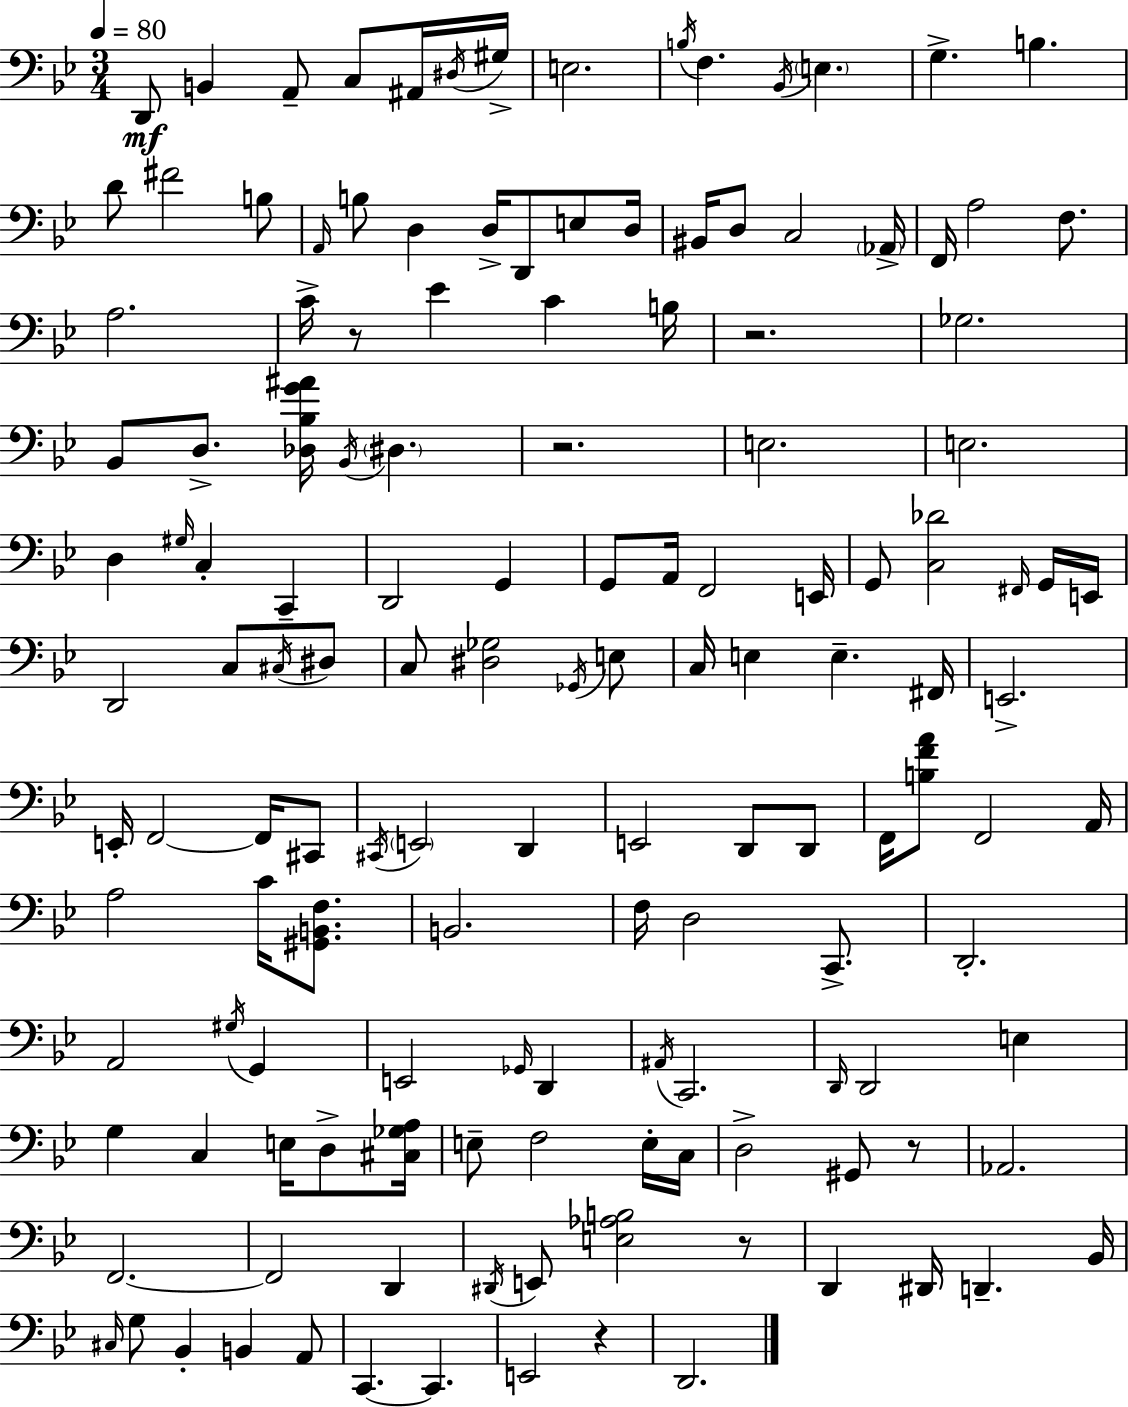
D2/e B2/q A2/e C3/e A#2/s {D#3/s} G#3/s E3/h. {B3/s} F3/q. {Bb2/s} E3/q. G3/q. B3/q. D4/e F#4/h B3/e {A2/s} B3/e D3/q D3/s D2/e E3/e D3/s B#2/s D3/e C3/h Ab2/s F2/s A3/h F3/e. A3/h. C4/s R/e Eb4/q C4/q B3/s R/h. Gb3/h. Bb2/e D3/e. [Db3,Bb3,G4,A#4]/s {Bb2/s} D#3/q. R/h. E3/h. E3/h. D3/q {G#3/s} C3/q C2/q D2/h G2/q G2/e A2/s F2/h E2/s G2/e [C3,Db4]/h {F#2/s} G2/s E2/s D2/h C3/e {C#3/s} D#3/e C3/e [D#3,Gb3]/h {Gb2/s} E3/e C3/s E3/q E3/q. F#2/s E2/h. E2/s F2/h F2/s C#2/e {C#2/s} E2/h D2/q E2/h D2/e D2/e F2/s [B3,F4,A4]/e F2/h A2/s A3/h C4/s [G#2,B2,F3]/e. B2/h. F3/s D3/h C2/e. D2/h. A2/h {G#3/s} G2/q E2/h {Gb2/s} D2/q {A#2/s} C2/h. {D2/s} D2/h E3/q G3/q C3/q E3/s D3/e [C#3,Gb3,A3]/s E3/e F3/h E3/s C3/s D3/h G#2/e R/e Ab2/h. F2/h. F2/h D2/q {D#2/s} E2/e [E3,Ab3,B3]/h R/e D2/q D#2/s D2/q. Bb2/s {C#3/s} G3/e Bb2/q B2/q A2/e C2/q. C2/q. E2/h R/q D2/h.